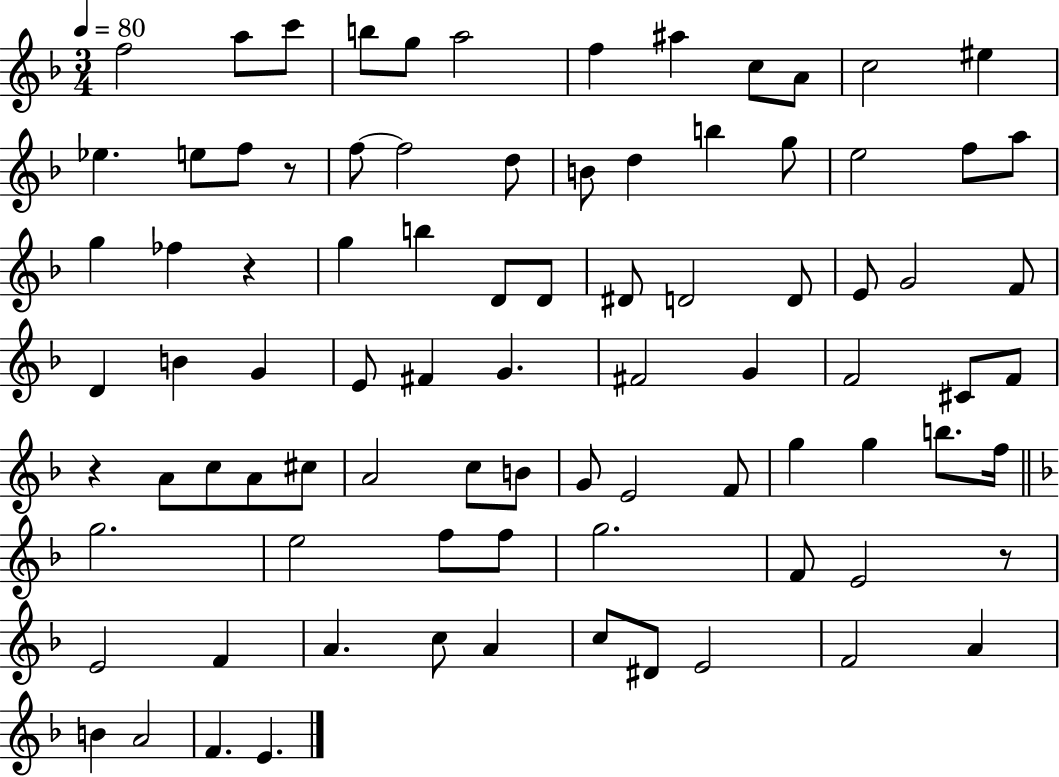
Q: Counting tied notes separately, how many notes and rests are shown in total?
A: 87